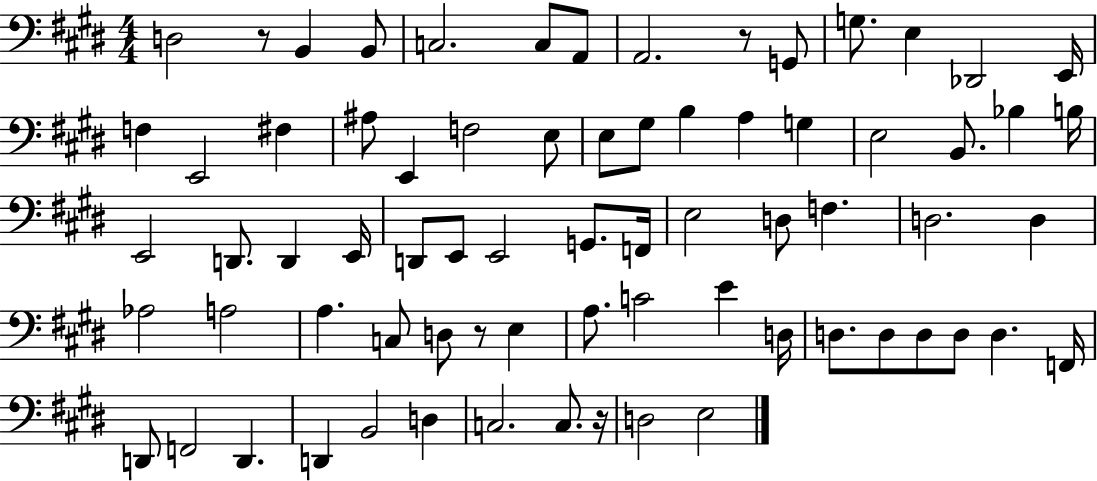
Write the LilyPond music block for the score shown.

{
  \clef bass
  \numericTimeSignature
  \time 4/4
  \key e \major
  d2 r8 b,4 b,8 | c2. c8 a,8 | a,2. r8 g,8 | g8. e4 des,2 e,16 | \break f4 e,2 fis4 | ais8 e,4 f2 e8 | e8 gis8 b4 a4 g4 | e2 b,8. bes4 b16 | \break e,2 d,8. d,4 e,16 | d,8 e,8 e,2 g,8. f,16 | e2 d8 f4. | d2. d4 | \break aes2 a2 | a4. c8 d8 r8 e4 | a8. c'2 e'4 d16 | d8. d8 d8 d8 d4. f,16 | \break d,8 f,2 d,4. | d,4 b,2 d4 | c2. c8. r16 | d2 e2 | \break \bar "|."
}